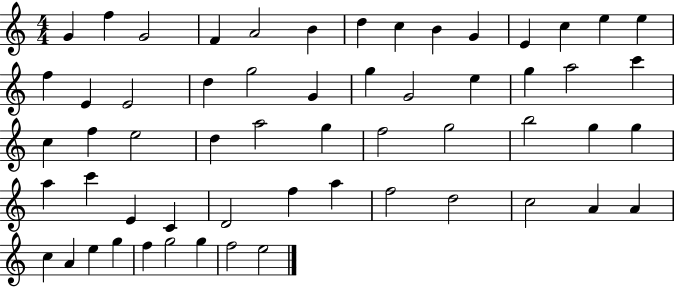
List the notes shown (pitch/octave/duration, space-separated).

G4/q F5/q G4/h F4/q A4/h B4/q D5/q C5/q B4/q G4/q E4/q C5/q E5/q E5/q F5/q E4/q E4/h D5/q G5/h G4/q G5/q G4/h E5/q G5/q A5/h C6/q C5/q F5/q E5/h D5/q A5/h G5/q F5/h G5/h B5/h G5/q G5/q A5/q C6/q E4/q C4/q D4/h F5/q A5/q F5/h D5/h C5/h A4/q A4/q C5/q A4/q E5/q G5/q F5/q G5/h G5/q F5/h E5/h